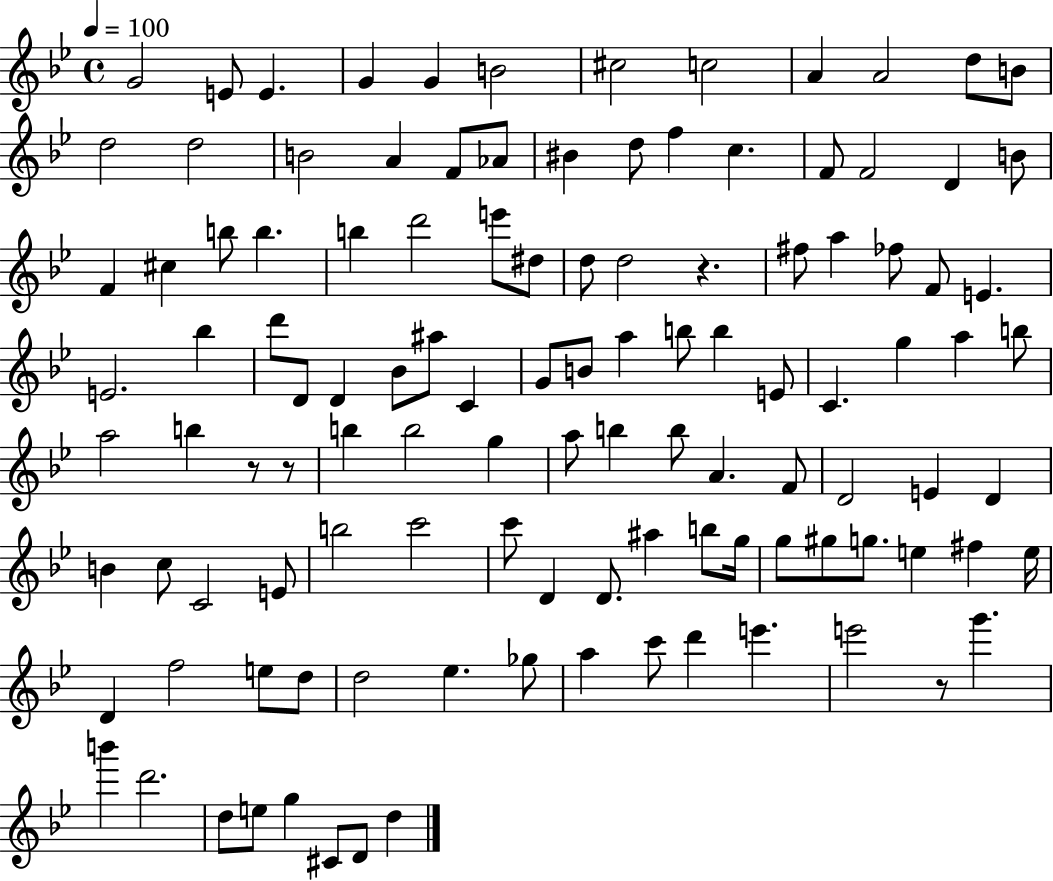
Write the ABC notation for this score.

X:1
T:
M:C
L:1/8
Q:1/4=100
K:Bb
G4 =E =E3 | G2 G2 =B4 | ^c4 =c4 | A2 A4 d =B |
d4 d4 | =B4 A2 F _A | ^B2 d f2 c3 | F F4 D2 =B |
F2 ^c2 =b =b3 | =b2 d'4 =e' ^d | d d4 z3 | ^f a2 _f =F =E3 |
=E6 b2 | d' D D2 B ^a C2 | G =B a2 =b =b2 =E | C3 g2 a2 =b |
a4 =b2 z z | =b2 =b4 g2 | a =b2 =b A3 F | D4 =E2 D2 |
=B2 c C4 =E | =b4 c'4 | c' D2 D3/2 ^a2 =b g/2 | g ^g =g3/2 =e2 ^f2 =e/2 |
D2 f4 =e d | d4 e3 _g | a2 c' d'2 =e'3 | =e'4 z g'3 |
=b'2 d'6 | d =e g2 ^C D d2 |]